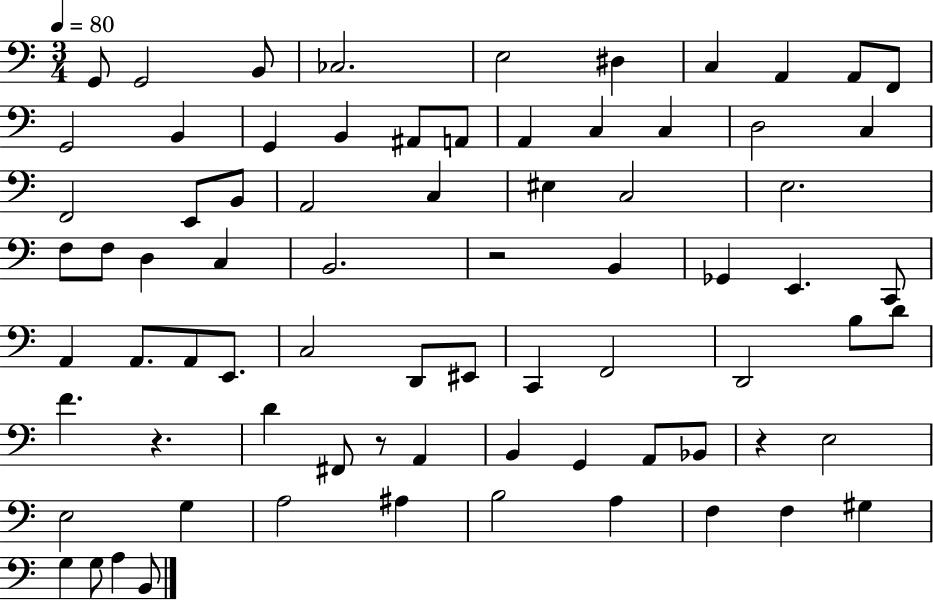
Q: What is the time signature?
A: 3/4